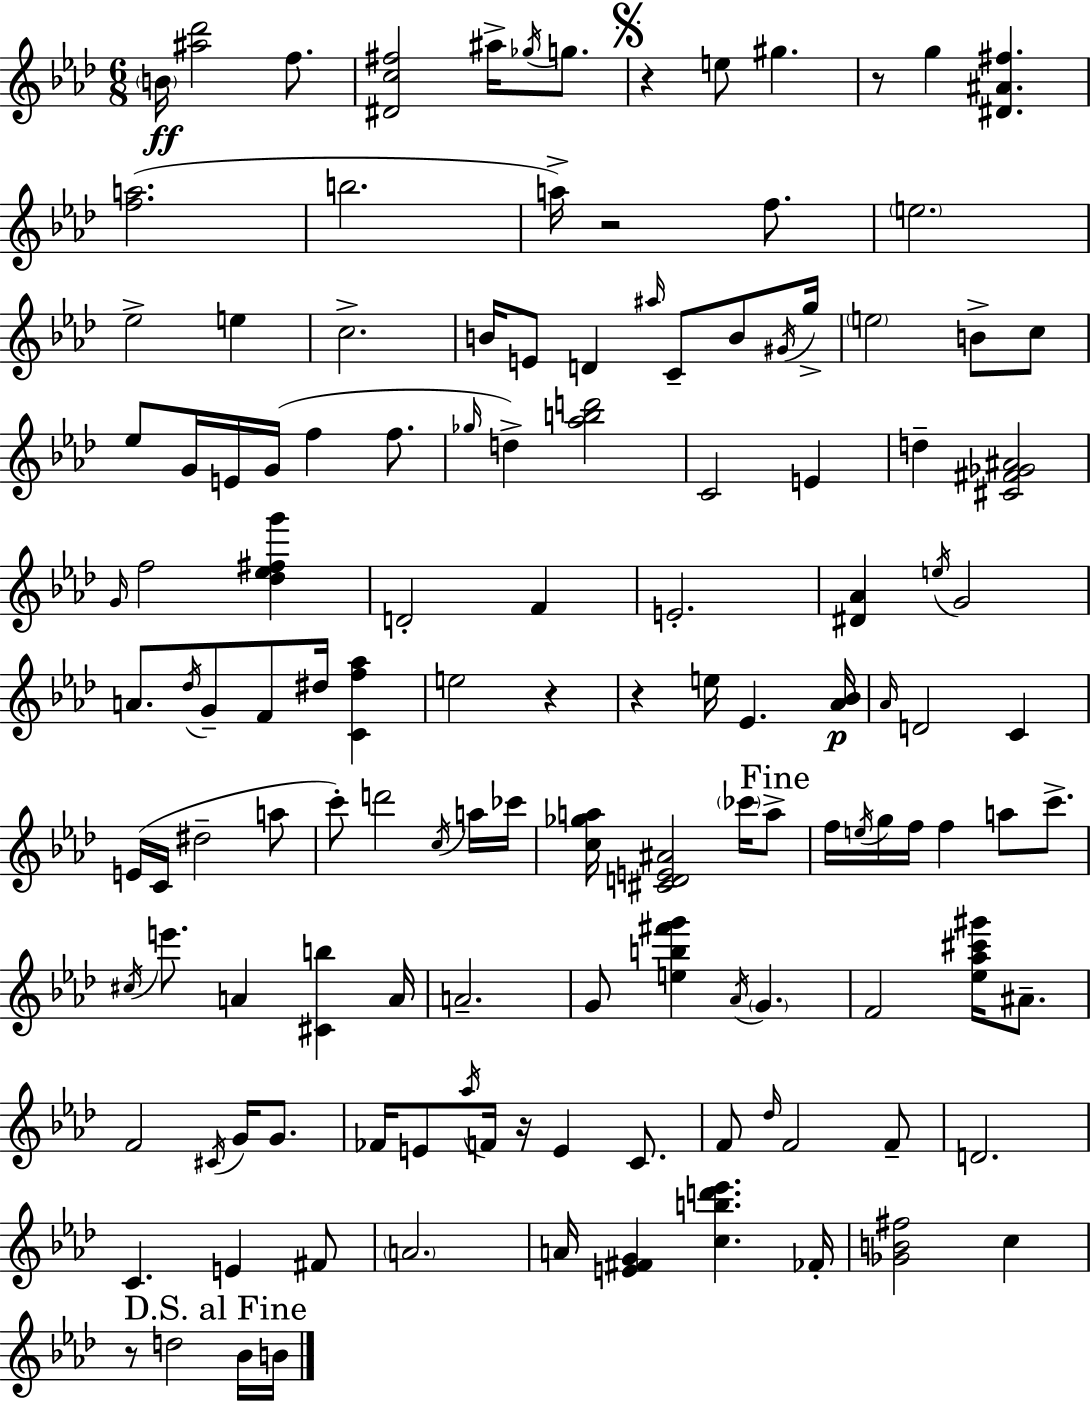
X:1
T:
M:6/8
L:1/8
K:Fm
!ff!=B/2 [^ad']4 f3/2 | [^Dc^f]4 !accent!^a/2 {/_g/2} =g3/2 !segno!| z2 =e ^g3 | z g2 [^D^A^f]3 |
([f=a]6 | =b6 | !accent!=a/2) z4 f3/2 | =e6 |
!accent!e4 =e2 | !accent!c6 | =B/2 =E =D2 {^a/2} !tenuto!C =B {/^G/2} !accent!=g/2 | =e4 !accent!=B c |
e G/2 =E/2 (G/2 f2 f3/2 | {_g/2} !accent!=d2) [a=b=d']4 | C4 =E2 | !tenuto!=d2 [^C^F_G^A]4 |
{G/2} f4 [de^fg']2 | .=D4 F2 | .=E6 | [^DA]2 {/=e/2} G4 |
=A3/2 {/d/2} !tenuto!G F ^d/2 [Cf_a]2 | =e4 z2 | z2 =e/2 _E3 !p![AB]/2 | {A/2} =D4 C2 |
(=E/2 C/2 !tenuto!^d4 =a | .c') =d'4 {/c/2} =a/2 _c'/2 | [c_g=a]/2 [^C=D=E^A]4 _c'/2 !accent!=a "^Fine"| f/2 {/=e/2} g/2 f/2 f2 =a !accent!c'3/2 |
{/^c/2} =e'3/2 =A2 [^C=b]2 =A/2 | !tenuto!=A6 | G [=e=b^f'g']2 {/A/2} G3 | F4 [ea^c'^g']/2 !tenuto!^A3/2 |
F4 {/^C/2} G/2 G3/2 | _F/2 =E {/a/2} =F/2 z/2 =E2 C3/2 | F {d/2} F4 !tenuto!F | =D6 |
C3 =E2 ^F | =A6 | =A/2 [=E^FG]2 [c=b=d'_e']3 ._F/2 | [_G=B^f]4 c2 |
z =d4 B/2 =B/2 "^D.S. al Fine"|]